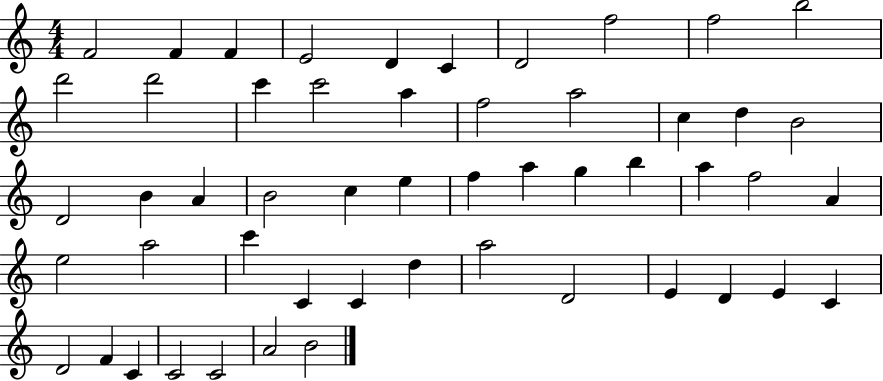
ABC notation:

X:1
T:
M:4/4
L:1/8
K:C
F4 F2 F2 | E4 D2 C2 | D4 f4 | f4 b4 |
d'4 d'4 | c'2 c'4 a2 | f4 a4 | c2 d2 B4 |
D4 B2 A2 | B4 c2 e2 | f2 a2 g2 b2 | a2 f4 A2 |
e4 a4 | c'2 C2 C2 d2 | a4 D4 | E2 D2 E2 C2 |
D4 F2 C2 | C4 C4 | A4 B4 |]